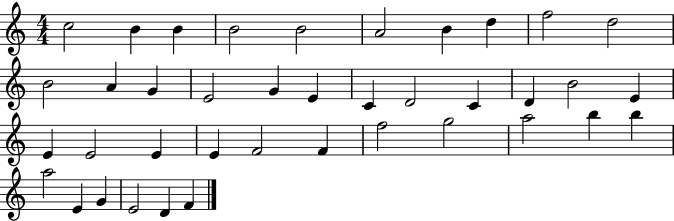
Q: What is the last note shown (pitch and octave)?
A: F4